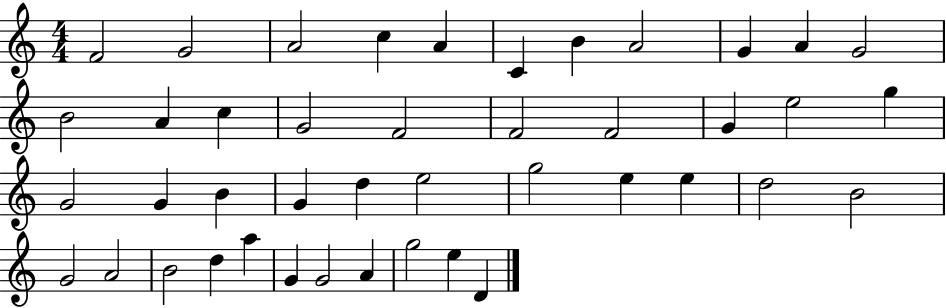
{
  \clef treble
  \numericTimeSignature
  \time 4/4
  \key c \major
  f'2 g'2 | a'2 c''4 a'4 | c'4 b'4 a'2 | g'4 a'4 g'2 | \break b'2 a'4 c''4 | g'2 f'2 | f'2 f'2 | g'4 e''2 g''4 | \break g'2 g'4 b'4 | g'4 d''4 e''2 | g''2 e''4 e''4 | d''2 b'2 | \break g'2 a'2 | b'2 d''4 a''4 | g'4 g'2 a'4 | g''2 e''4 d'4 | \break \bar "|."
}